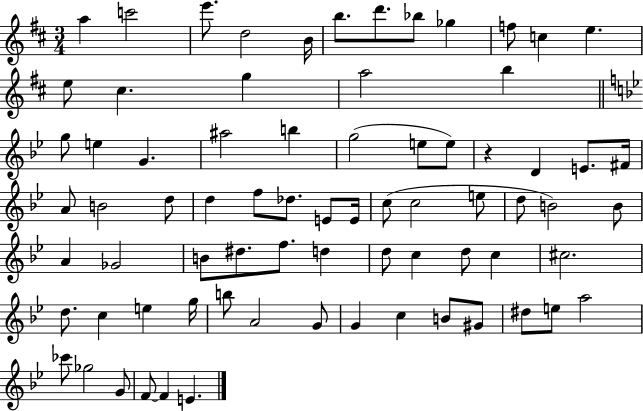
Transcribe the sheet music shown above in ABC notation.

X:1
T:
M:3/4
L:1/8
K:D
a2 =c'4 | e'3/2 d4 B/2 | b3/2 d'3/2 _b _g2 | =f =c2 e3 |
e c3 g2 | a4 b2 ||
K:Gm
g =e2 G3 | ^a4 =b2 | (g4 =e =e) | z2 D2 =E3/2 ^F/2 |
A =B4 d | d2 f _d3/2 =E =E/2 | (c c4 =e | d =B4) =B |
A2 _G4 | =B ^d3/2 f3/2 =d2 | d c2 d c2 | ^c6 |
d3/2 c2 =e2 g/2 | =b A4 G | G2 c2 =B ^G | ^d =e a4 |
_c' _g4 =G | F- F2 =E3 |]